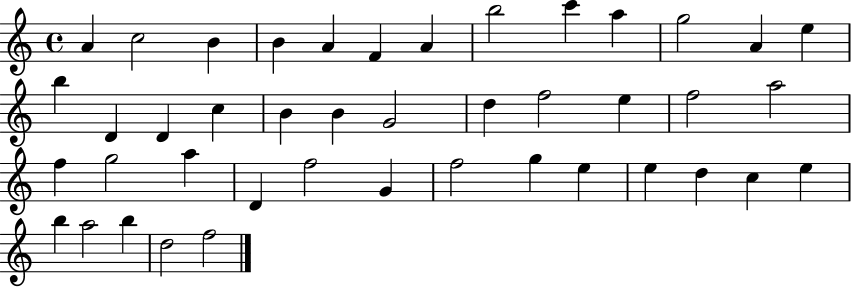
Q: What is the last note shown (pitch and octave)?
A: F5